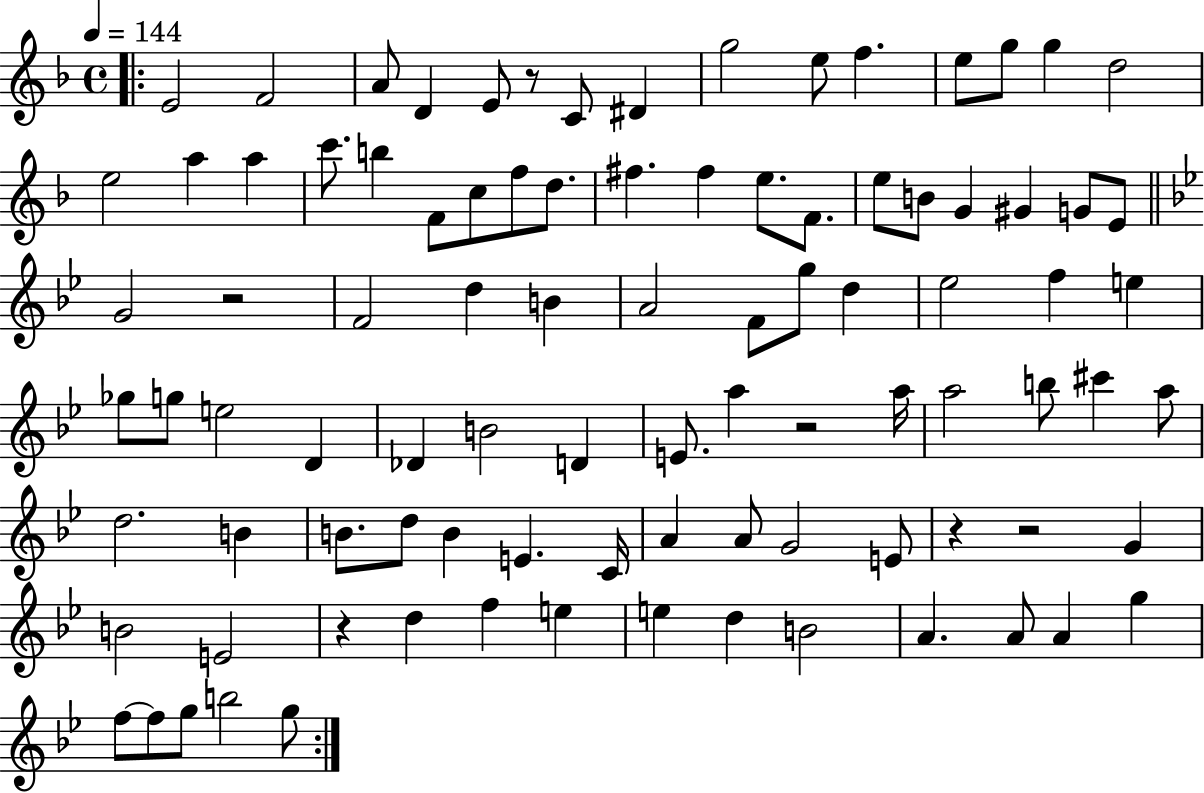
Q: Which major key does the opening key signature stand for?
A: F major